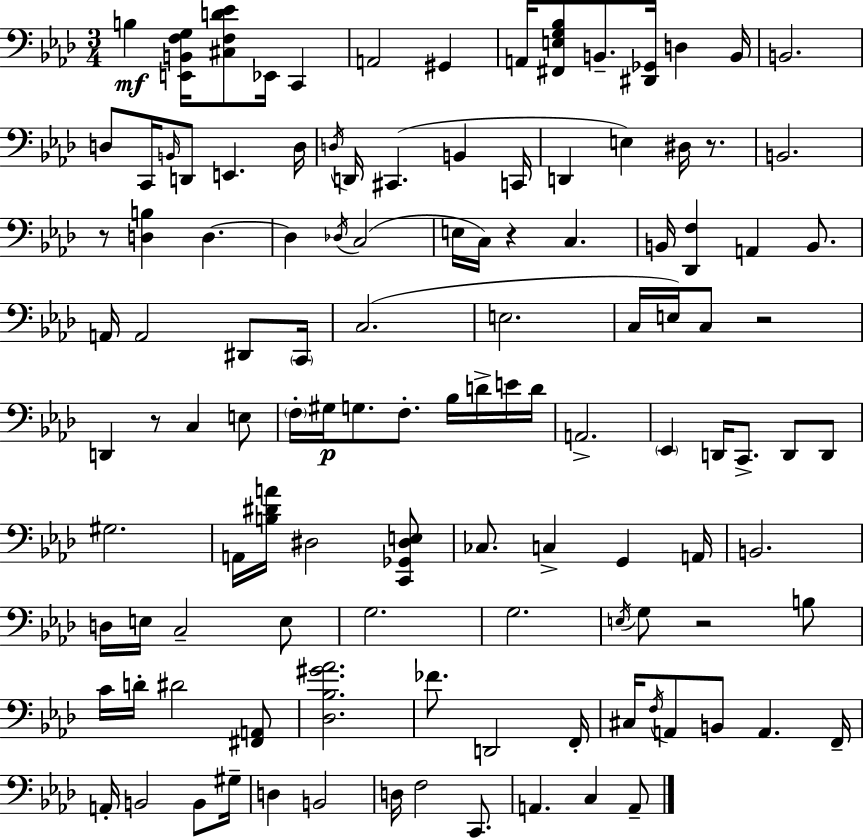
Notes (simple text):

B3/q [E2,B2,F3,G3]/s [C#3,F3,D4,Eb4]/e Eb2/s C2/q A2/h G#2/q A2/s [F#2,E3,G3,Bb3]/e B2/e. [D#2,Gb2]/s D3/q B2/s B2/h. D3/e C2/s {B2/s} D2/e E2/q. D3/s {D3/s} D2/s C#2/q. B2/q C2/s D2/q E3/q D#3/s R/e. B2/h. R/e [D3,B3]/q D3/q. D3/q {Db3/s} C3/h E3/s C3/s R/q C3/q. B2/s [Db2,F3]/q A2/q B2/e. A2/s A2/h D#2/e C2/s C3/h. E3/h. C3/s E3/s C3/e R/h D2/q R/e C3/q E3/e F3/s G#3/s G3/e. F3/e. Bb3/s D4/s E4/s D4/s A2/h. Eb2/q D2/s C2/e. D2/e D2/e G#3/h. A2/s [B3,D#4,A4]/s D#3/h [C2,Gb2,D#3,E3]/e Cb3/e. C3/q G2/q A2/s B2/h. D3/s E3/s C3/h E3/e G3/h. G3/h. {E3/s} G3/e R/h B3/e C4/s D4/s D#4/h [F#2,A2]/e [Db3,Bb3,G#4,Ab4]/h. Fb4/e. D2/h F2/s C#3/s {F3/s} A2/e B2/e A2/q. F2/s A2/s B2/h B2/e G#3/s D3/q B2/h D3/s F3/h C2/e. A2/q. C3/q A2/e